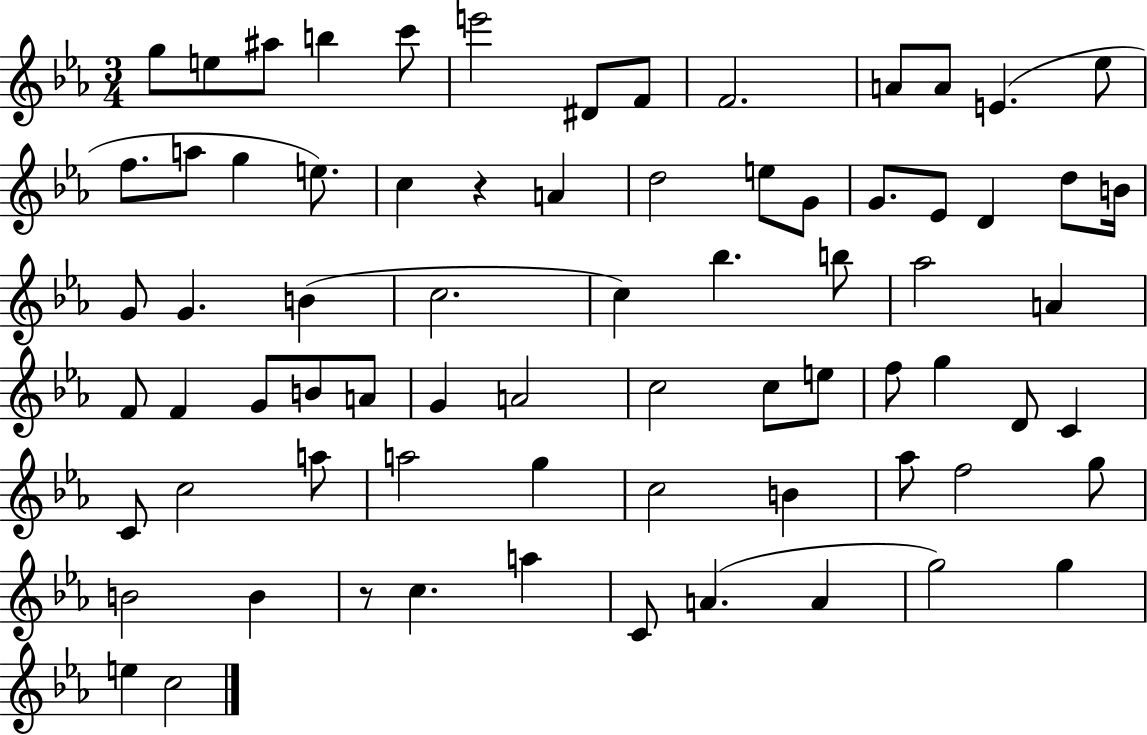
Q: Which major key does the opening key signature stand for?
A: Eb major